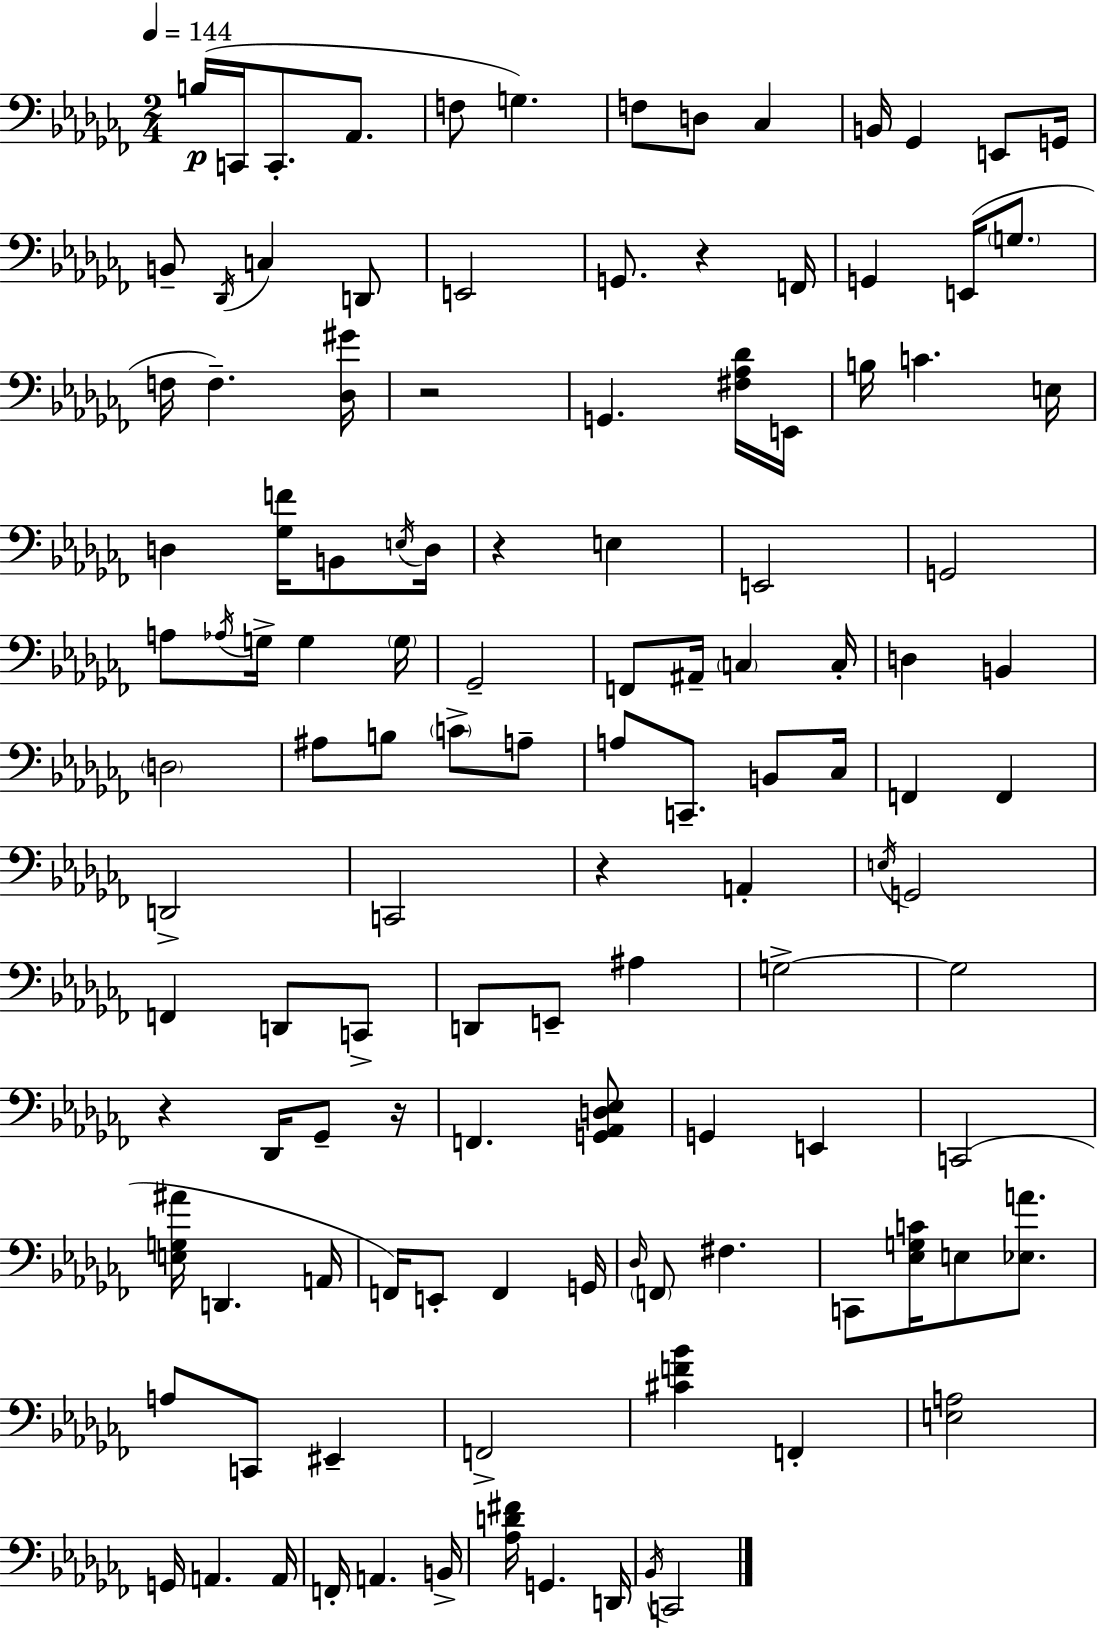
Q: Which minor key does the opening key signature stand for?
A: Ab minor